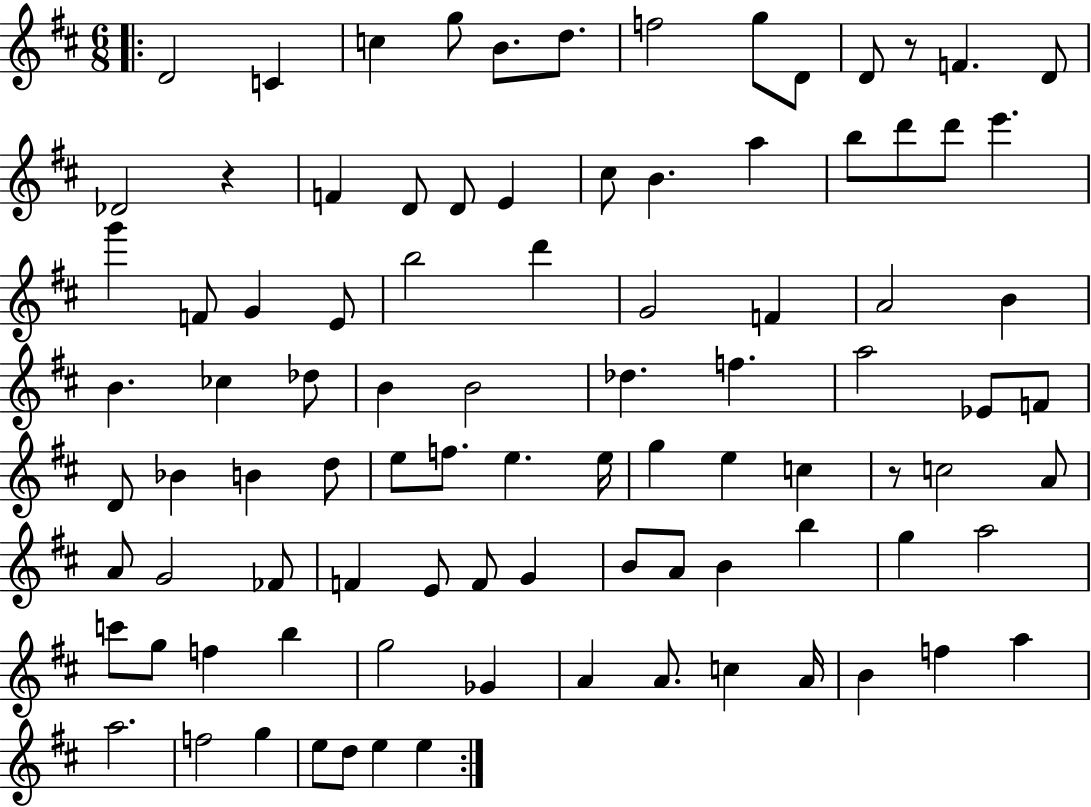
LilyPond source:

{
  \clef treble
  \numericTimeSignature
  \time 6/8
  \key d \major
  \repeat volta 2 { \bar ".|:" d'2 c'4 | c''4 g''8 b'8. d''8. | f''2 g''8 d'8 | d'8 r8 f'4. d'8 | \break des'2 r4 | f'4 d'8 d'8 e'4 | cis''8 b'4. a''4 | b''8 d'''8 d'''8 e'''4. | \break g'''4 f'8 g'4 e'8 | b''2 d'''4 | g'2 f'4 | a'2 b'4 | \break b'4. ces''4 des''8 | b'4 b'2 | des''4. f''4. | a''2 ees'8 f'8 | \break d'8 bes'4 b'4 d''8 | e''8 f''8. e''4. e''16 | g''4 e''4 c''4 | r8 c''2 a'8 | \break a'8 g'2 fes'8 | f'4 e'8 f'8 g'4 | b'8 a'8 b'4 b''4 | g''4 a''2 | \break c'''8 g''8 f''4 b''4 | g''2 ges'4 | a'4 a'8. c''4 a'16 | b'4 f''4 a''4 | \break a''2. | f''2 g''4 | e''8 d''8 e''4 e''4 | }
}